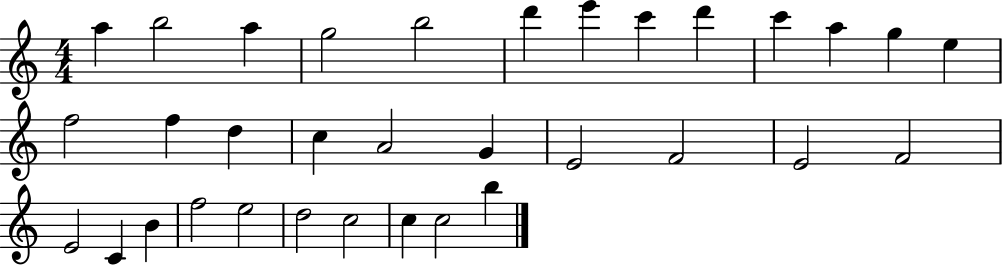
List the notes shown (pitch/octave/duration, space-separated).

A5/q B5/h A5/q G5/h B5/h D6/q E6/q C6/q D6/q C6/q A5/q G5/q E5/q F5/h F5/q D5/q C5/q A4/h G4/q E4/h F4/h E4/h F4/h E4/h C4/q B4/q F5/h E5/h D5/h C5/h C5/q C5/h B5/q